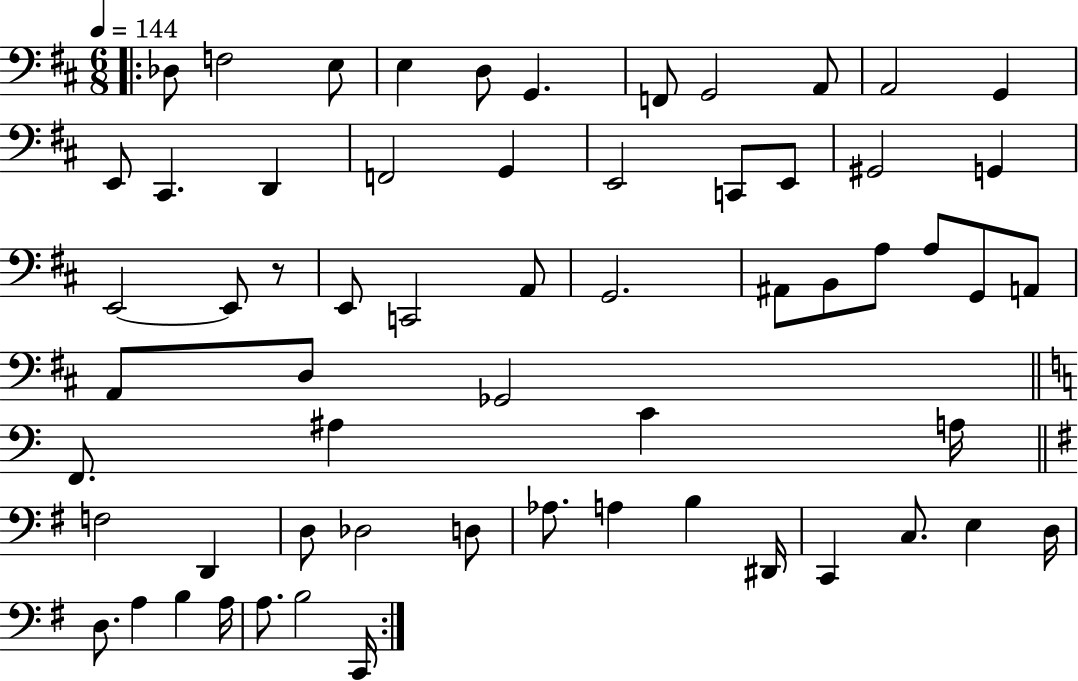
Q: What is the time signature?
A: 6/8